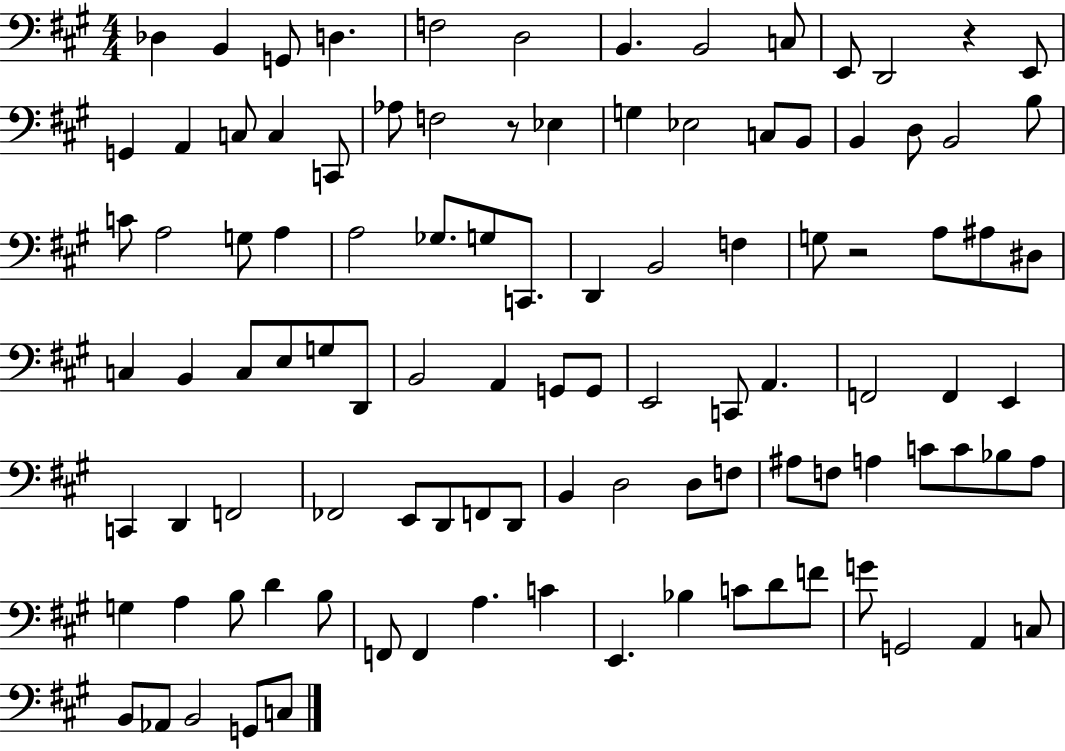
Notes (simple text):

Db3/q B2/q G2/e D3/q. F3/h D3/h B2/q. B2/h C3/e E2/e D2/h R/q E2/e G2/q A2/q C3/e C3/q C2/e Ab3/e F3/h R/e Eb3/q G3/q Eb3/h C3/e B2/e B2/q D3/e B2/h B3/e C4/e A3/h G3/e A3/q A3/h Gb3/e. G3/e C2/e. D2/q B2/h F3/q G3/e R/h A3/e A#3/e D#3/e C3/q B2/q C3/e E3/e G3/e D2/e B2/h A2/q G2/e G2/e E2/h C2/e A2/q. F2/h F2/q E2/q C2/q D2/q F2/h Fb2/h E2/e D2/e F2/e D2/e B2/q D3/h D3/e F3/e A#3/e F3/e A3/q C4/e C4/e Bb3/e A3/e G3/q A3/q B3/e D4/q B3/e F2/e F2/q A3/q. C4/q E2/q. Bb3/q C4/e D4/e F4/e G4/e G2/h A2/q C3/e B2/e Ab2/e B2/h G2/e C3/e